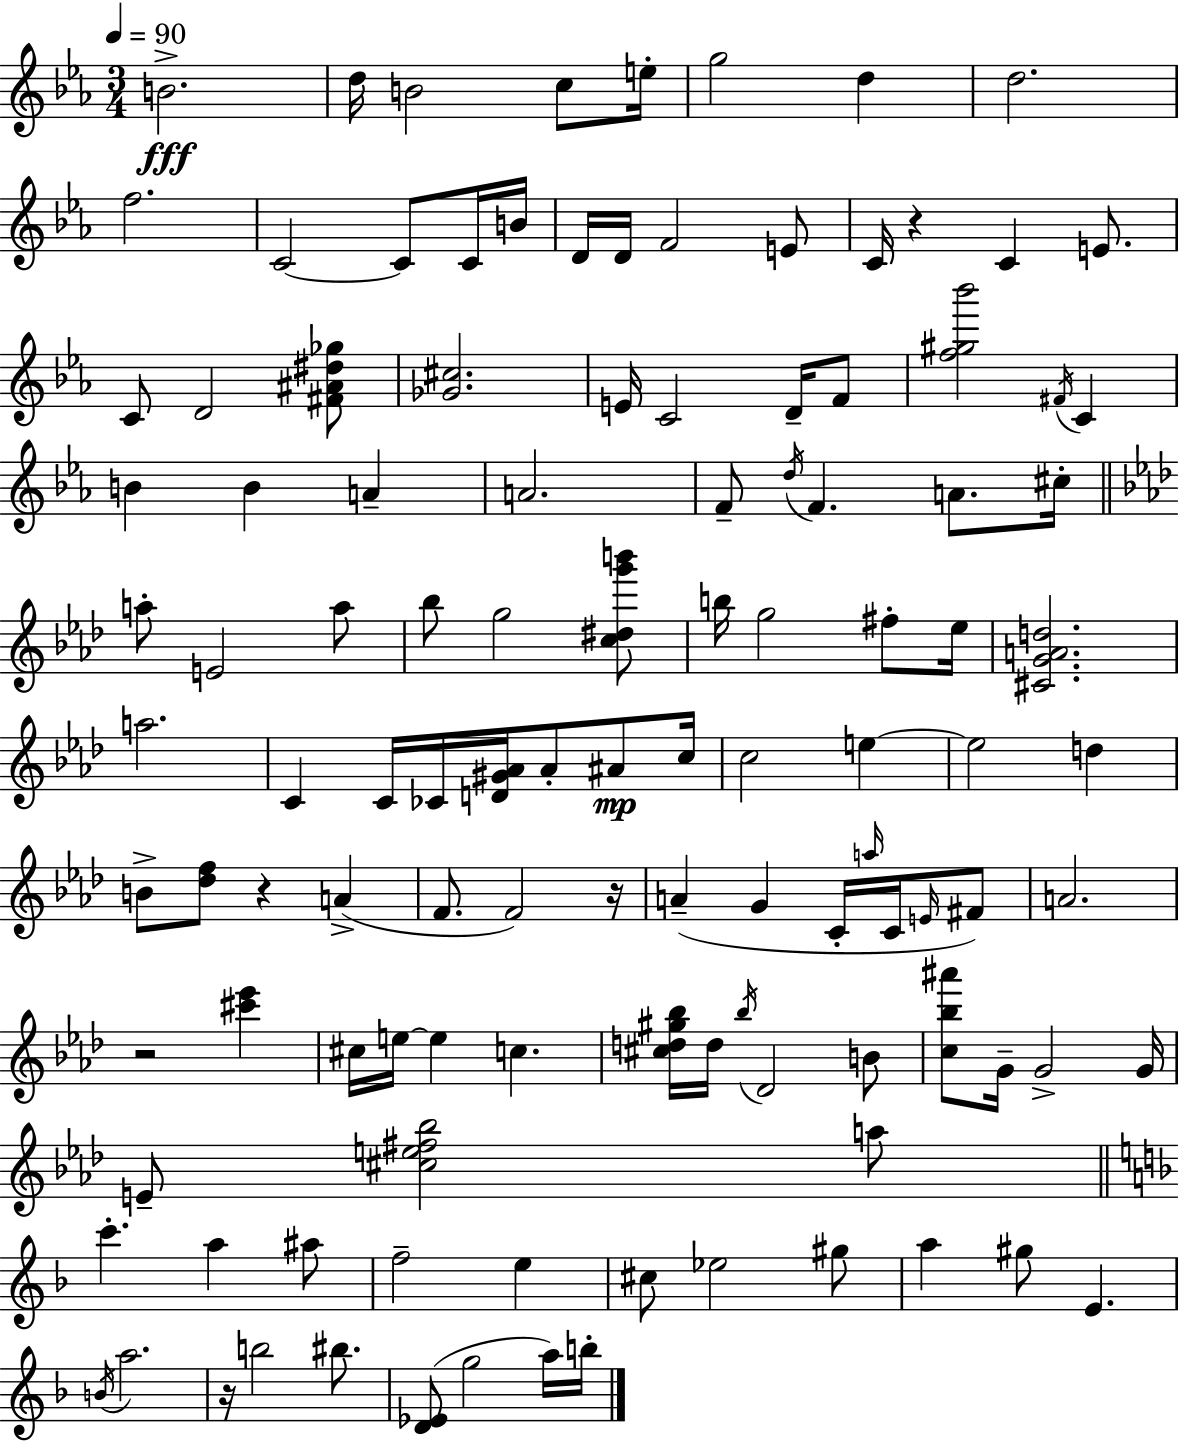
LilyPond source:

{
  \clef treble
  \numericTimeSignature
  \time 3/4
  \key ees \major
  \tempo 4 = 90
  b'2.->\fff | d''16 b'2 c''8 e''16-. | g''2 d''4 | d''2. | \break f''2. | c'2~ c'8 c'16 b'16 | d'16 d'16 f'2 e'8 | c'16 r4 c'4 e'8. | \break c'8 d'2 <fis' ais' dis'' ges''>8 | <ges' cis''>2. | e'16 c'2 d'16-- f'8 | <f'' gis'' bes'''>2 \acciaccatura { fis'16 } c'4 | \break b'4 b'4 a'4-- | a'2. | f'8-- \acciaccatura { d''16 } f'4. a'8. cis''16-. | \bar "||" \break \key aes \major a''8-. e'2 a''8 | bes''8 g''2 <c'' dis'' g''' b'''>8 | b''16 g''2 fis''8-. ees''16 | <cis' g' a' d''>2. | \break a''2. | c'4 c'16 ces'16 <d' gis' aes'>16 aes'8-. ais'8\mp c''16 | c''2 e''4~ | e''2 d''4 | \break b'8-> <des'' f''>8 r4 a'4->( | f'8. f'2) r16 | a'4--( g'4 c'16-. \grace { a''16 } c'16 \grace { e'16 }) fis'8 | a'2. | \break r2 <cis''' ees'''>4 | cis''16 e''16~ e''4 c''4. | <cis'' d'' gis'' bes''>16 d''16 \acciaccatura { bes''16 } des'2 b'8 | <c'' bes'' ais'''>8 g'16-- g'2-> g'16 | \break e'8-- <cis'' e'' fis'' bes''>2 a''8 | \bar "||" \break \key d \minor c'''4.-. a''4 ais''8 | f''2-- e''4 | cis''8 ees''2 gis''8 | a''4 gis''8 e'4. | \break \acciaccatura { b'16 } a''2. | r16 b''2 bis''8. | <d' ees'>8( g''2 a''16) b''16-. | \bar "|."
}